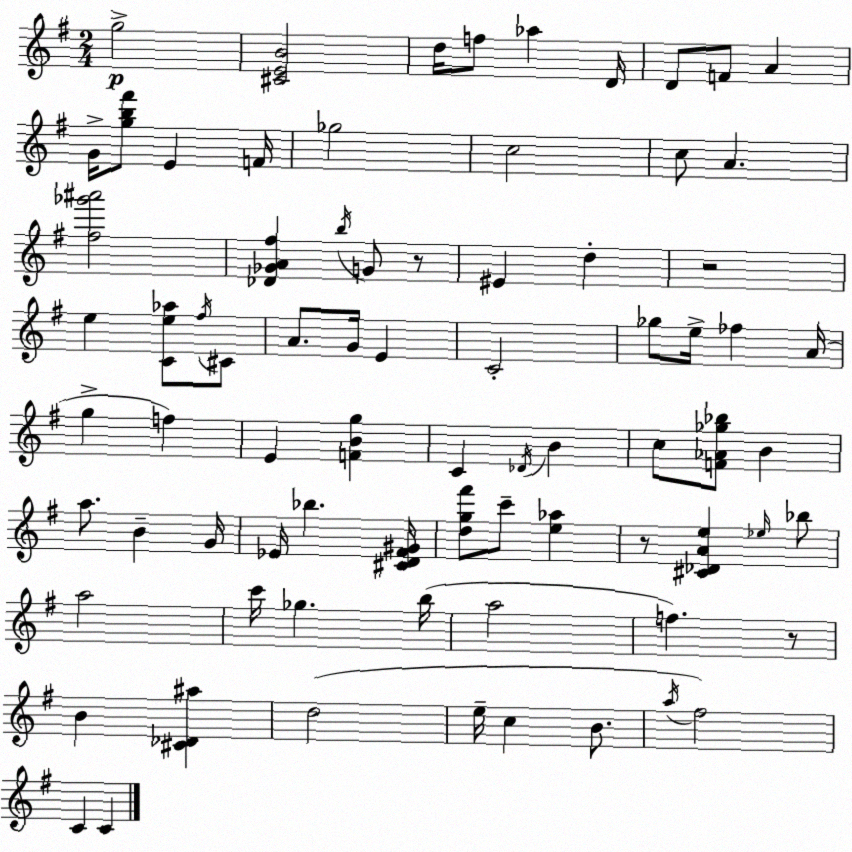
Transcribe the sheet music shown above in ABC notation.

X:1
T:
M:2/4
L:1/8
K:Em
!p!!accent!g4 | [^CEB]4 | d/2 =f _a2 D/2 | D =F A2 |
!accent!G/2 [gbf'] E2 =F/2 | _g4 | c4 | c A3 |
[f_g'^a']4 | [_D_GAf]2 {/b/2} =G z | ^E2 .d2 | z4 |
e2 [Ce_a] {/f/2} ^C | A3/2 G/2 E2 | .C4 | _g !accent!e/2 _f2 (A/2 |
!accent!g2 =f2) | E2 [=FBg]2 | C2 {/_D/2} B2 | c [=F_A_g_b] =B2 |
a3/2 !tenuto!B2 G/2 | _E/2 _b3 [^CDF^G]/2 | [dgf'] !tenuto!c' [e_a]2 | z [^C_DAe]2 {_e/2} _b |
a4 | c'/2 _g3 (b/2 | a4 | =f3) z |
B2 [^C_D^a]2 | (d4 | !tenuto!e/2 c2 B3/2 | {/a/2} f4) |
C2 C2 |]